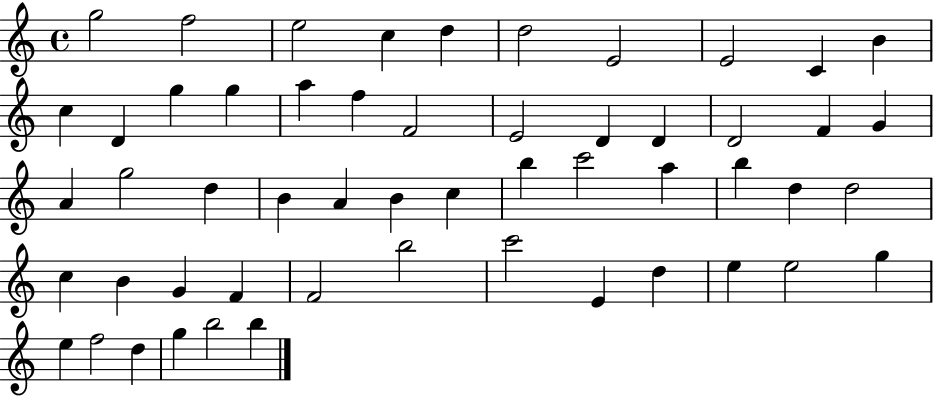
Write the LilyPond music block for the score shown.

{
  \clef treble
  \time 4/4
  \defaultTimeSignature
  \key c \major
  g''2 f''2 | e''2 c''4 d''4 | d''2 e'2 | e'2 c'4 b'4 | \break c''4 d'4 g''4 g''4 | a''4 f''4 f'2 | e'2 d'4 d'4 | d'2 f'4 g'4 | \break a'4 g''2 d''4 | b'4 a'4 b'4 c''4 | b''4 c'''2 a''4 | b''4 d''4 d''2 | \break c''4 b'4 g'4 f'4 | f'2 b''2 | c'''2 e'4 d''4 | e''4 e''2 g''4 | \break e''4 f''2 d''4 | g''4 b''2 b''4 | \bar "|."
}